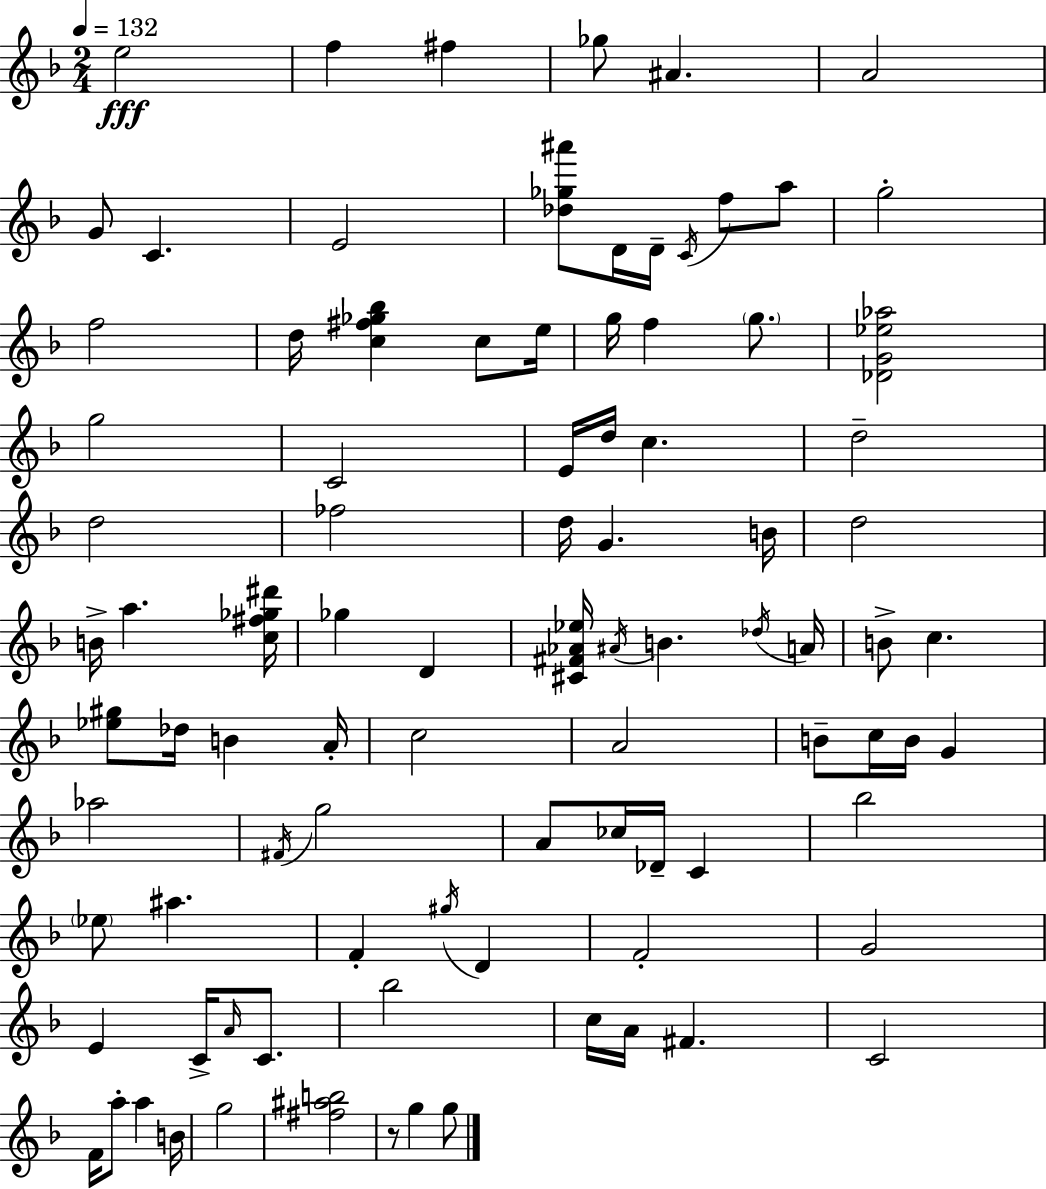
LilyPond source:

{
  \clef treble
  \numericTimeSignature
  \time 2/4
  \key d \minor
  \tempo 4 = 132
  e''2\fff | f''4 fis''4 | ges''8 ais'4. | a'2 | \break g'8 c'4. | e'2 | <des'' ges'' ais'''>8 d'16 d'16-- \acciaccatura { c'16 } f''8 a''8 | g''2-. | \break f''2 | d''16 <c'' fis'' ges'' bes''>4 c''8 e''16 | g''16 f''4 \parenthesize g''8. | <des' g' ees'' aes''>2 | \break g''2 | c'2 | e'16 d''16 c''4. | d''2-- | \break d''2 | fes''2 | d''16 g'4. b'16 | d''2 | \break b'16-> a''4. <c'' fis'' ges'' dis'''>16 | ges''4 d'4 | <cis' fis' aes' ees''>16 \acciaccatura { ais'16 } b'4. \acciaccatura { des''16 } a'16 | b'8-> c''4. | \break <ees'' gis''>8 des''16 b'4 a'16-. | c''2 | a'2 | b'8-- c''16 b'16 g'4 | \break aes''2 | \acciaccatura { fis'16 } g''2 | a'8 ces''16 des'16-- c'4 | bes''2 | \break \parenthesize ees''8 ais''4. | f'4-. \acciaccatura { gis''16 } d'4 | f'2-. | g'2 | \break e'4 c'16-> \grace { a'16 } c'8. | bes''2 | c''16 a'16 fis'4. | c'2 | \break f'16 a''8-. a''4 b'16 | g''2 | <fis'' ais'' b''>2 | r8 g''4 g''8 | \break \bar "|."
}